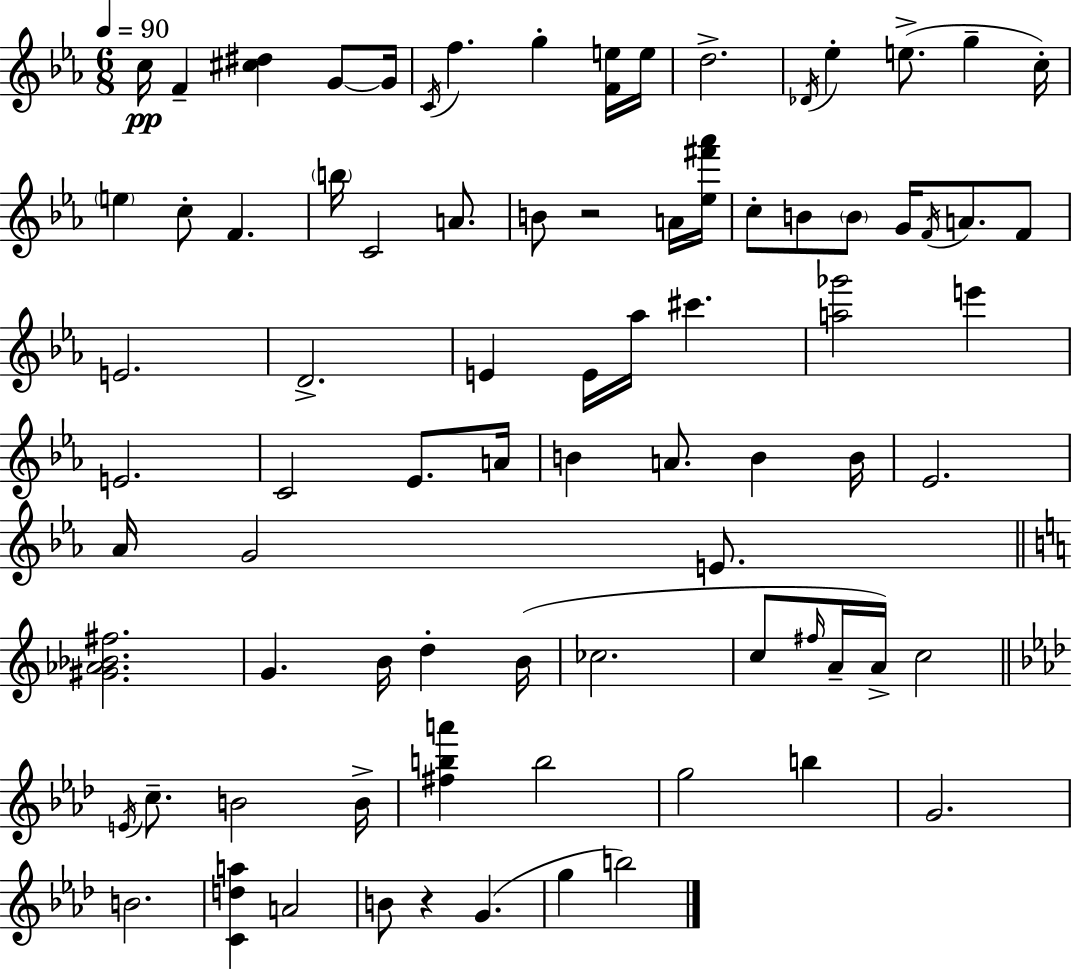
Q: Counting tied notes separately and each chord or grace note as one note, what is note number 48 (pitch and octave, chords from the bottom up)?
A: B4